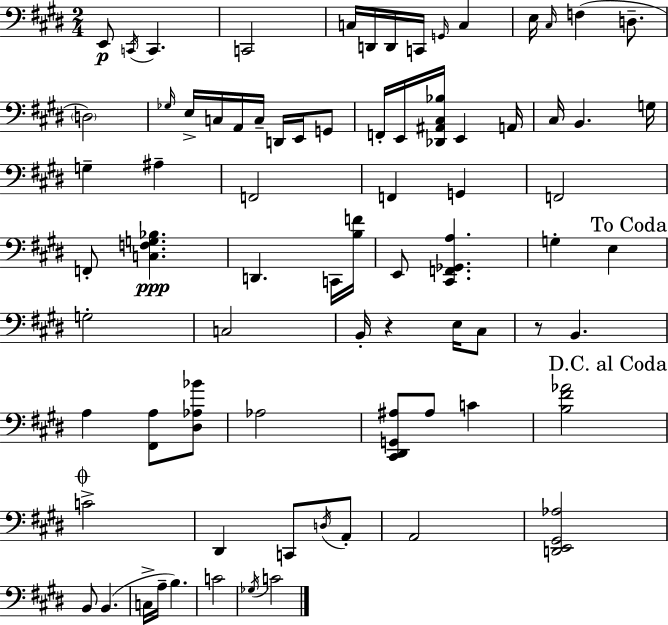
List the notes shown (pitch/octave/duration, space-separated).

E2/e {C2/s} C2/q. C2/h C3/s D2/s D2/s C2/s {G2/s} C3/q E3/s {C#3/s} F3/q D3/e. D3/h {Gb3/s} E3/s C3/s A2/s C3/s D2/s E2/s G2/e F2/s E2/s [Db2,A#2,C#3,Bb3]/s E2/q A2/s C#3/s B2/q. G3/s G3/q A#3/q F2/h F2/q G2/q F2/h F2/e [C3,F3,G3,Bb3]/q. D2/q. C2/s [B3,F4]/s E2/e [C#2,F2,Gb2,A3]/q. G3/q E3/q G3/h C3/h B2/s R/q E3/s C#3/e R/e B2/q. A3/q [F#2,A3]/e [D#3,Ab3,Bb4]/e Ab3/h [C#2,D#2,G2,A#3]/e A#3/e C4/q [B3,F#4,Ab4]/h C4/h D#2/q C2/e {D3/s} A2/e A2/h [D2,E2,G#2,Ab3]/h B2/e B2/q. C3/s A3/s B3/q. C4/h {Gb3/s} C4/h